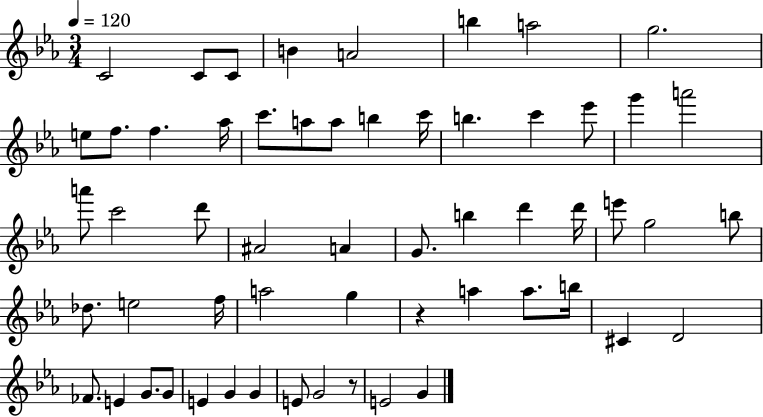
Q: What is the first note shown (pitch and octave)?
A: C4